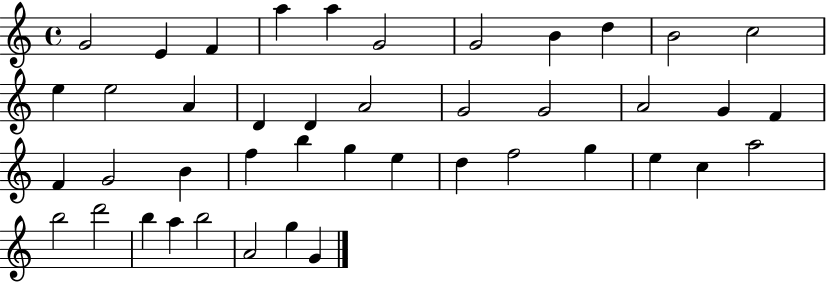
G4/h E4/q F4/q A5/q A5/q G4/h G4/h B4/q D5/q B4/h C5/h E5/q E5/h A4/q D4/q D4/q A4/h G4/h G4/h A4/h G4/q F4/q F4/q G4/h B4/q F5/q B5/q G5/q E5/q D5/q F5/h G5/q E5/q C5/q A5/h B5/h D6/h B5/q A5/q B5/h A4/h G5/q G4/q